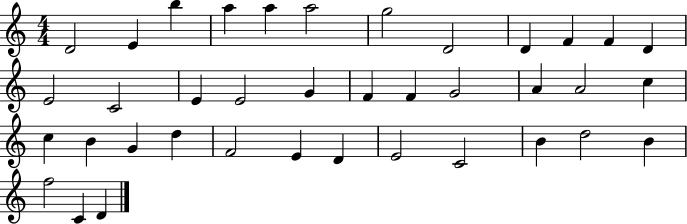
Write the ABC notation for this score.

X:1
T:
M:4/4
L:1/8
K:C
D4 E2 b2 | a2 a2 a4 | g4 D4 | D2 F2 F2 D2 |
E4 C4 | E2 E4 G2 | F2 F2 G4 | A2 A4 c2 |
c2 B2 G2 d2 | F4 E2 D2 | E4 C4 | B2 d4 B2 |
f4 C2 D2 |]